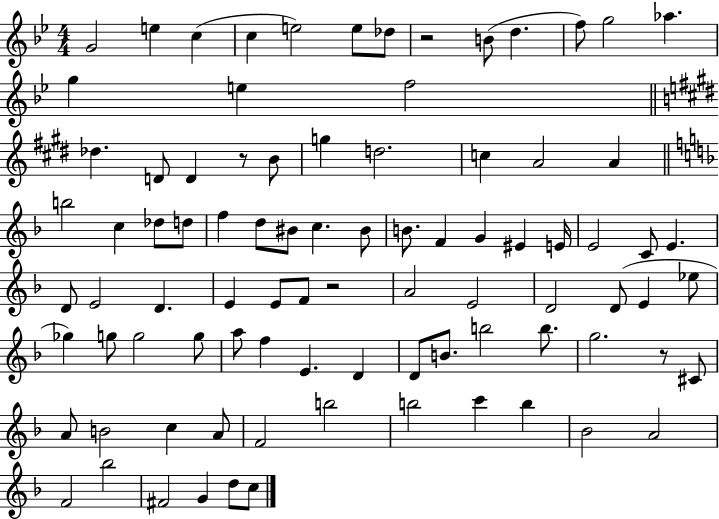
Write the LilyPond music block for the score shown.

{
  \clef treble
  \numericTimeSignature
  \time 4/4
  \key bes \major
  g'2 e''4 c''4( | c''4 e''2) e''8 des''8 | r2 b'8( d''4. | f''8) g''2 aes''4. | \break g''4 e''4 f''2 | \bar "||" \break \key e \major des''4. d'8 d'4 r8 b'8 | g''4 d''2. | c''4 a'2 a'4 | \bar "||" \break \key d \minor b''2 c''4 des''8 d''8 | f''4 d''8 bis'8 c''4. bis'8 | b'8. f'4 g'4 eis'4 e'16 | e'2 c'8 e'4. | \break d'8 e'2 d'4. | e'4 e'8 f'8 r2 | a'2 e'2 | d'2 d'8( e'4 ees''8 | \break ges''4) g''8 g''2 g''8 | a''8 f''4 e'4. d'4 | d'8 b'8. b''2 b''8. | g''2. r8 cis'8 | \break a'8 b'2 c''4 a'8 | f'2 b''2 | b''2 c'''4 b''4 | bes'2 a'2 | \break f'2 bes''2 | fis'2 g'4 d''8 c''8 | \bar "|."
}